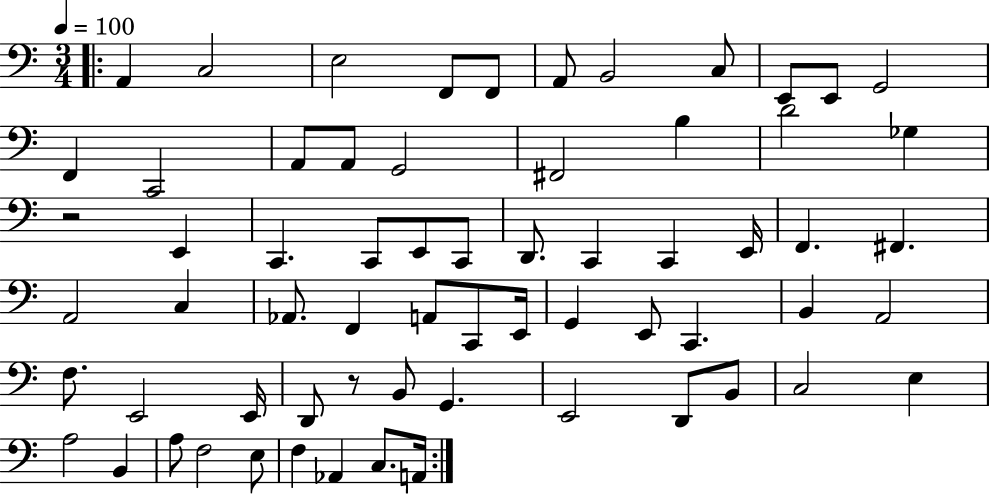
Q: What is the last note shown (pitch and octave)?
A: A2